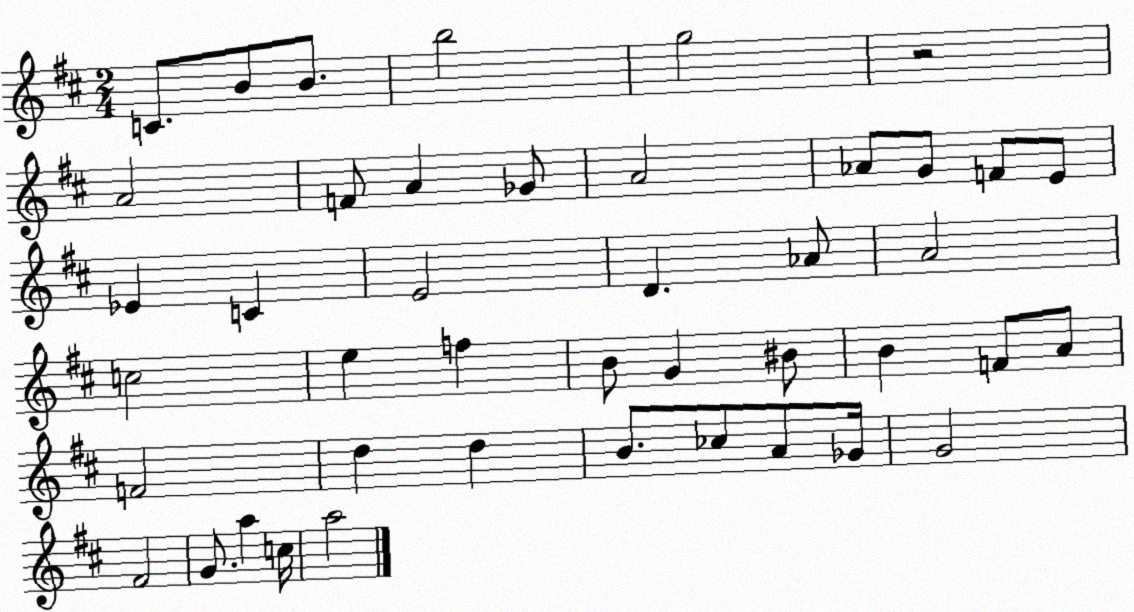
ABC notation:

X:1
T:
M:2/4
L:1/8
K:D
=C3/2 B B3/2 | b4 | g4 | z4 |
A4 | =F A2 _G | A4 | _A G =F E |
_E2 =C2 | E4 | D3 _A | A4 |
=c4 | e2 =f2 | B G2 ^B | B2 =F A |
=F4 | d2 d2 | B3/2 _c A _G/2 | G4 |
F4 | G3/2 a2 =c/2 | a4 |]